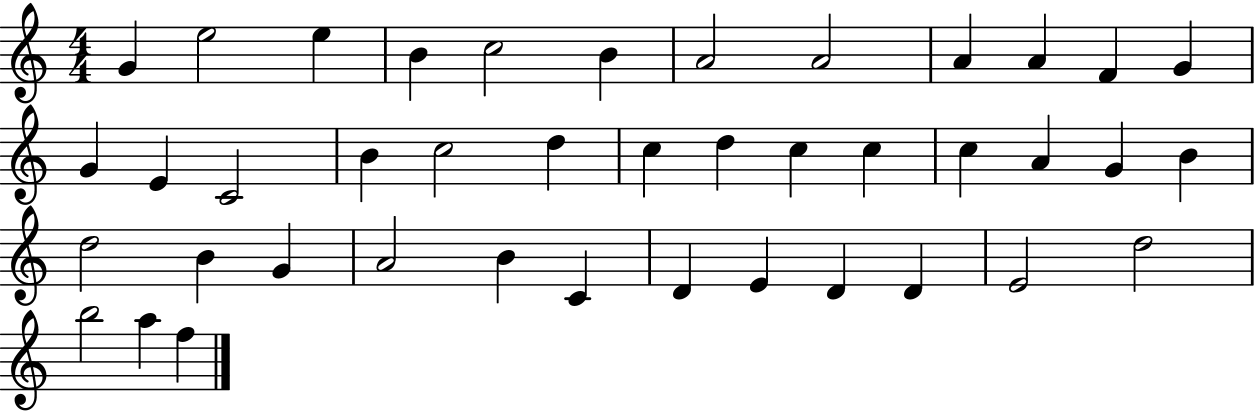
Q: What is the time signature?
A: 4/4